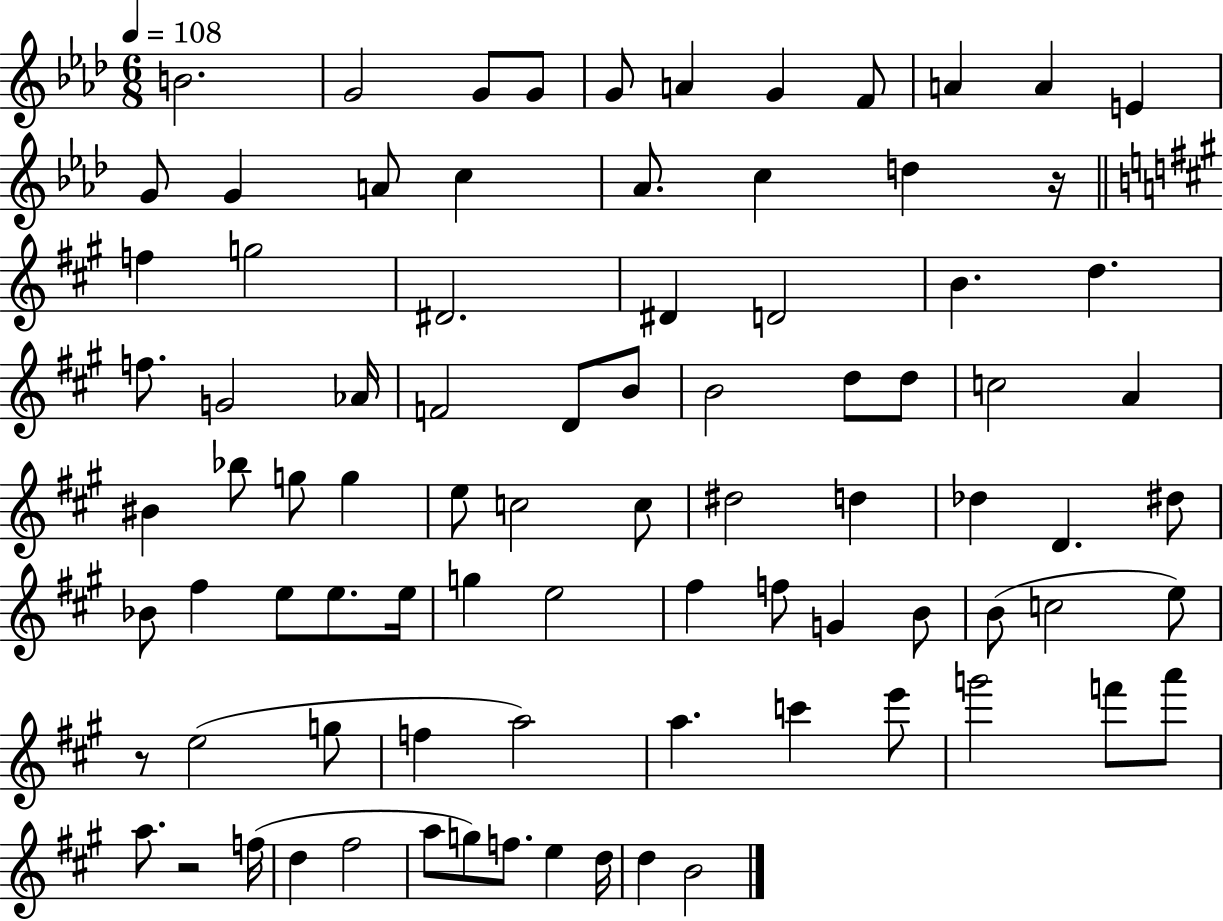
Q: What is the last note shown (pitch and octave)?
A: B4